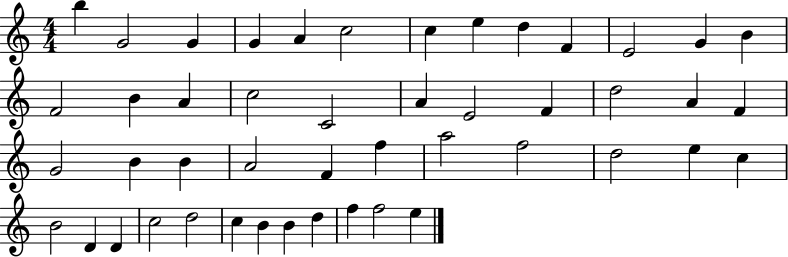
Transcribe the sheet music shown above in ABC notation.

X:1
T:
M:4/4
L:1/8
K:C
b2 G4 G2 | G2 A2 c4 | c2 e2 d2 F2 | E4 G2 B2 |
F4 B2 A2 | c4 C4 | A2 E4 F2 | d4 A2 F2 |
G4 B2 B2 | A4 F2 f2 | a4 f4 | d4 e2 c2 |
B4 D2 D2 | c4 d4 | c2 B2 B2 d2 | f2 f4 e2 |]